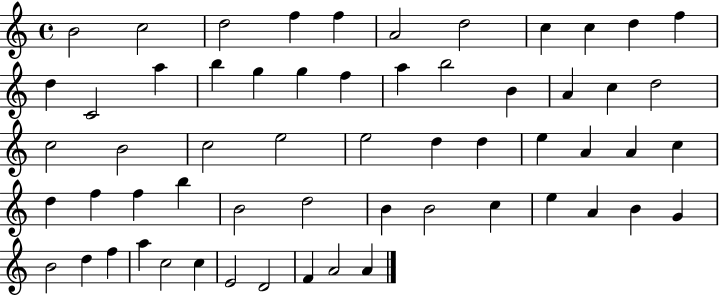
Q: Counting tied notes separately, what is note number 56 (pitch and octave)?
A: D4